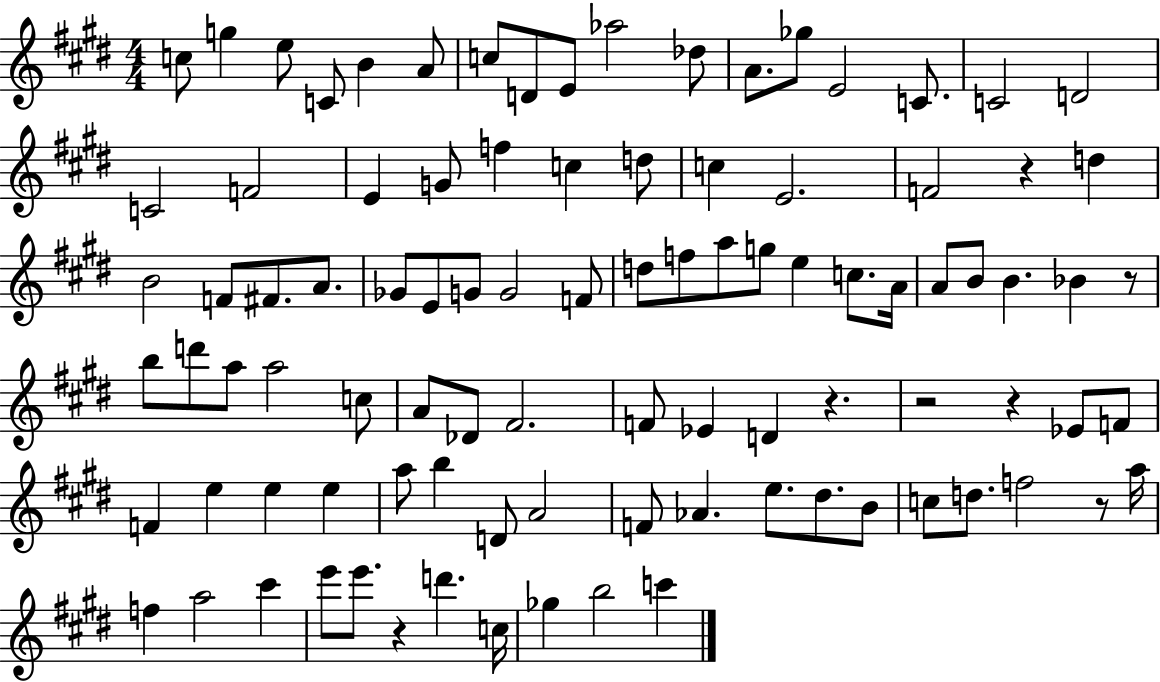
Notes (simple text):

C5/e G5/q E5/e C4/e B4/q A4/e C5/e D4/e E4/e Ab5/h Db5/e A4/e. Gb5/e E4/h C4/e. C4/h D4/h C4/h F4/h E4/q G4/e F5/q C5/q D5/e C5/q E4/h. F4/h R/q D5/q B4/h F4/e F#4/e. A4/e. Gb4/e E4/e G4/e G4/h F4/e D5/e F5/e A5/e G5/e E5/q C5/e. A4/s A4/e B4/e B4/q. Bb4/q R/e B5/e D6/e A5/e A5/h C5/e A4/e Db4/e F#4/h. F4/e Eb4/q D4/q R/q. R/h R/q Eb4/e F4/e F4/q E5/q E5/q E5/q A5/e B5/q D4/e A4/h F4/e Ab4/q. E5/e. D#5/e. B4/e C5/e D5/e. F5/h R/e A5/s F5/q A5/h C#6/q E6/e E6/e. R/q D6/q. C5/s Gb5/q B5/h C6/q